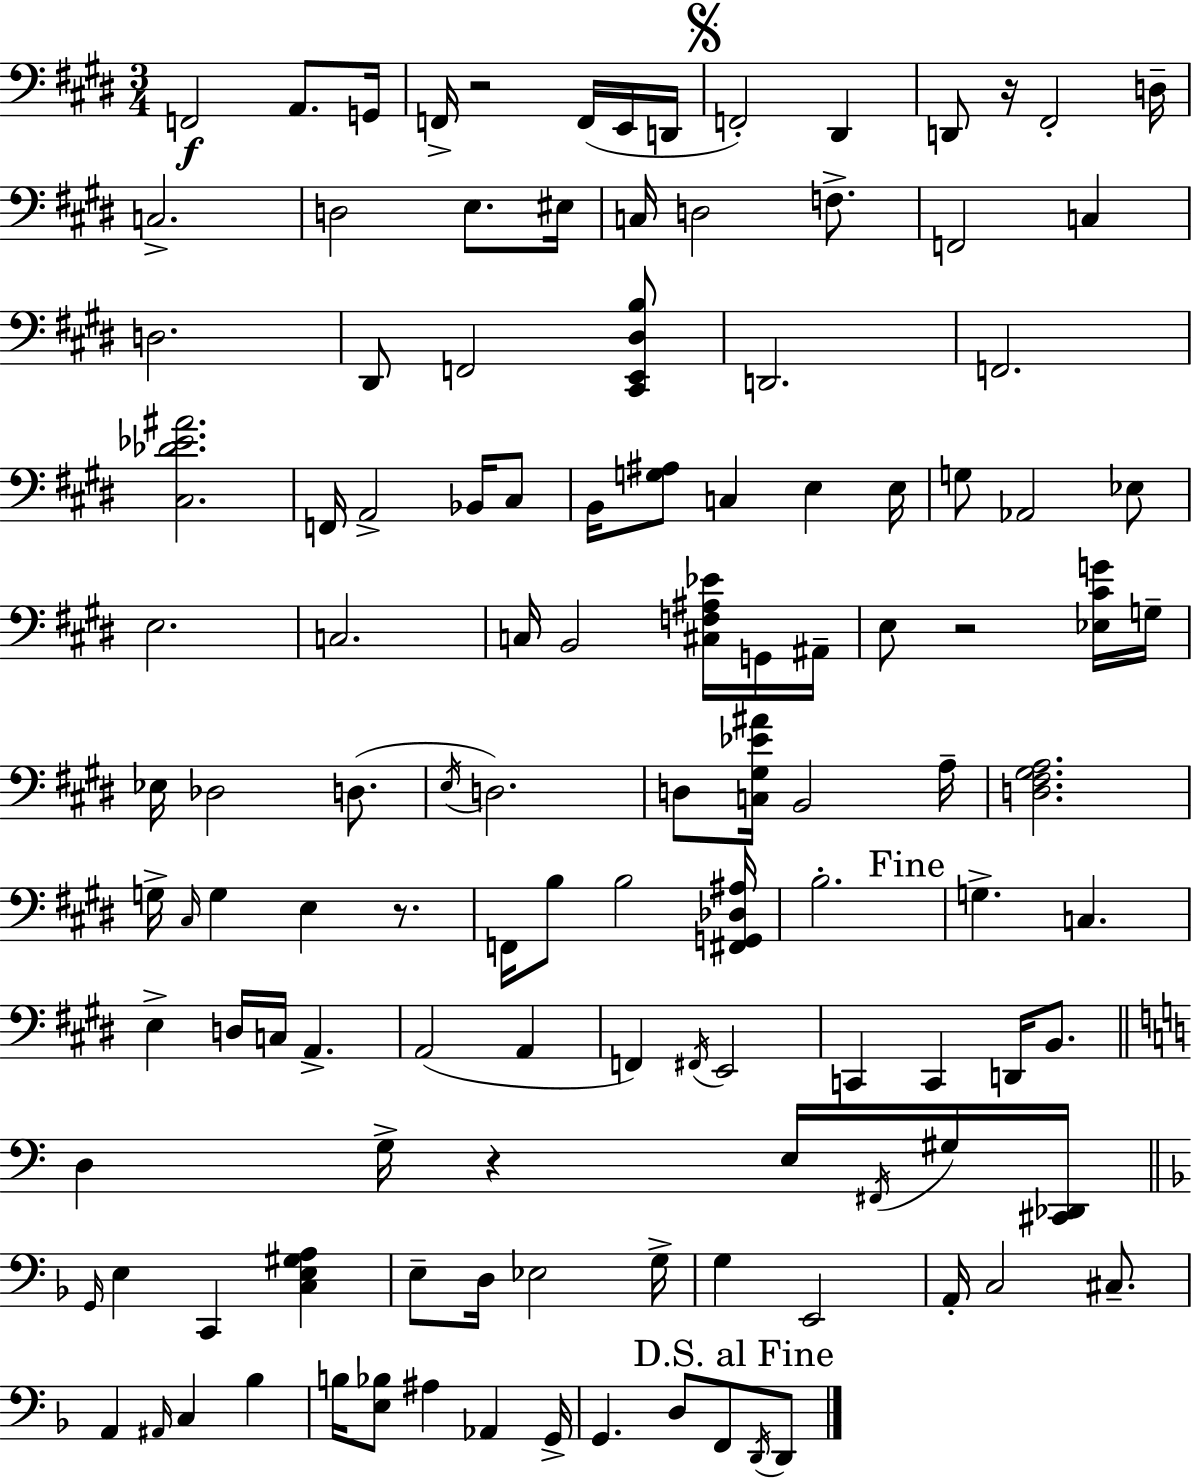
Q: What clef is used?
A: bass